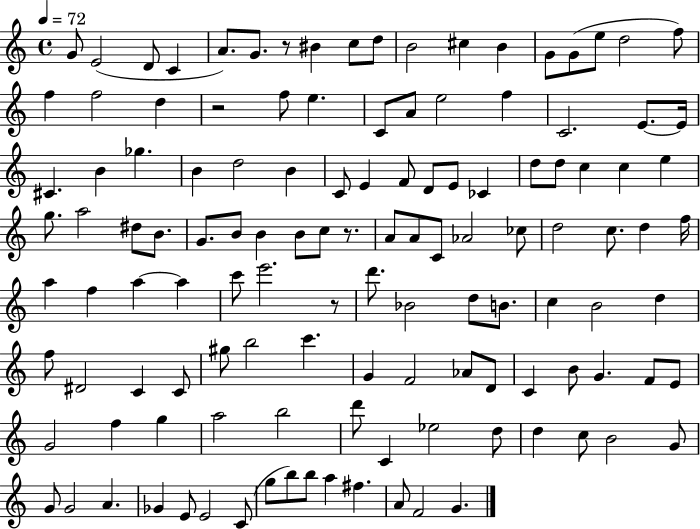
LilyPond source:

{
  \clef treble
  \time 4/4
  \defaultTimeSignature
  \key c \major
  \tempo 4 = 72
  g'8 e'2( d'8 c'4 | a'8.) g'8. r8 bis'4 c''8 d''8 | b'2 cis''4 b'4 | g'8 g'8( e''8 d''2 f''8) | \break f''4 f''2 d''4 | r2 f''8 e''4. | c'8 a'8 e''2 f''4 | c'2. e'8.~ e'16 | \break cis'4. b'4 ges''4. | b'4 d''2 b'4 | c'8 e'4 f'8 d'8 e'8 ces'4 | d''8 d''8 c''4 c''4 e''4 | \break g''8. a''2 dis''8 b'8. | g'8. b'8 b'4 b'8 c''8 r8. | a'8 a'8 c'8 aes'2 ces''8 | d''2 c''8. d''4 f''16 | \break a''4 f''4 a''4~ a''4 | c'''8 e'''2. r8 | d'''8. bes'2 d''8 b'8. | c''4 b'2 d''4 | \break f''8 dis'2 c'4 c'8 | gis''8 b''2 c'''4. | g'4 f'2 aes'8 d'8 | c'4 b'8 g'4. f'8 e'8 | \break g'2 f''4 g''4 | a''2 b''2 | d'''8 c'4 ees''2 d''8 | d''4 c''8 b'2 g'8 | \break g'8 g'2 a'4. | ges'4 e'8 e'2 c'8( | g''8 b''8) b''8 a''4 fis''4. | a'8 f'2 g'4. | \break \bar "|."
}